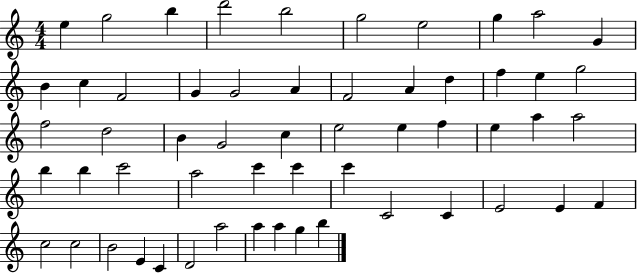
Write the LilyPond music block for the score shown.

{
  \clef treble
  \numericTimeSignature
  \time 4/4
  \key c \major
  e''4 g''2 b''4 | d'''2 b''2 | g''2 e''2 | g''4 a''2 g'4 | \break b'4 c''4 f'2 | g'4 g'2 a'4 | f'2 a'4 d''4 | f''4 e''4 g''2 | \break f''2 d''2 | b'4 g'2 c''4 | e''2 e''4 f''4 | e''4 a''4 a''2 | \break b''4 b''4 c'''2 | a''2 c'''4 c'''4 | c'''4 c'2 c'4 | e'2 e'4 f'4 | \break c''2 c''2 | b'2 e'4 c'4 | d'2 a''2 | a''4 a''4 g''4 b''4 | \break \bar "|."
}